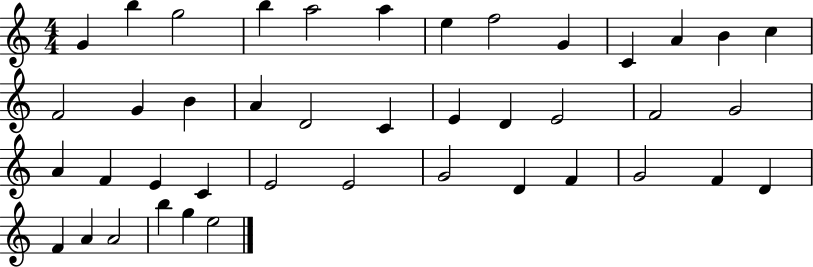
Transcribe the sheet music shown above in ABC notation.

X:1
T:
M:4/4
L:1/8
K:C
G2 b2 g4 | b2 a4 a2 | e2 f4 G2 | C2 A2 B2 c2 |
F4 G2 B2 | A2 D4 C2 | E2 D2 E4 | F4 G4 |
A2 F2 E2 C2 | E4 E4 | G4 D2 F2 | G4 F2 D2 |
F2 A2 A4 | b2 g2 e4 |]